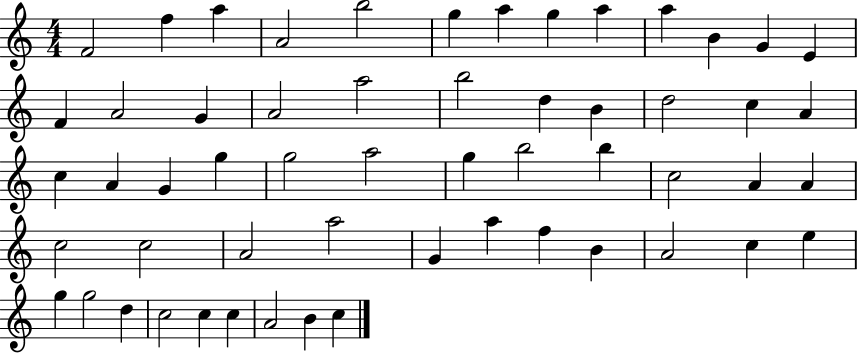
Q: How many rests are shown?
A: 0